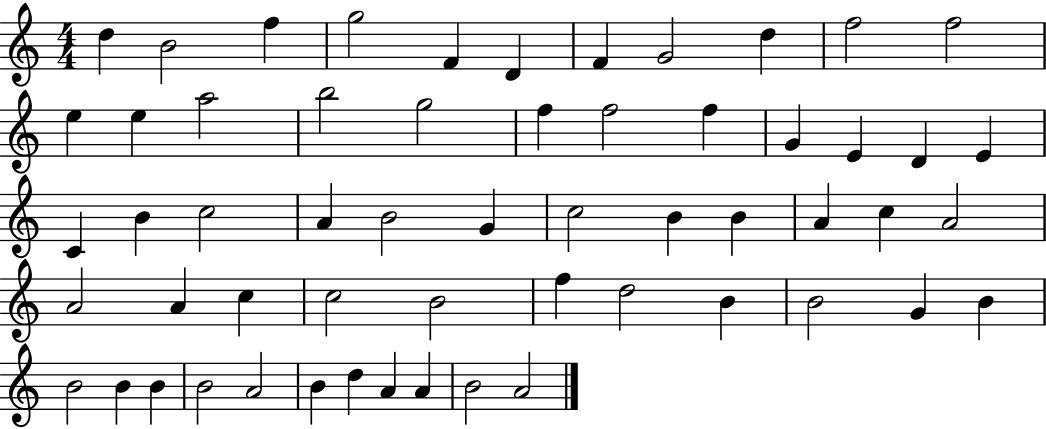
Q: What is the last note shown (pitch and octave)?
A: A4